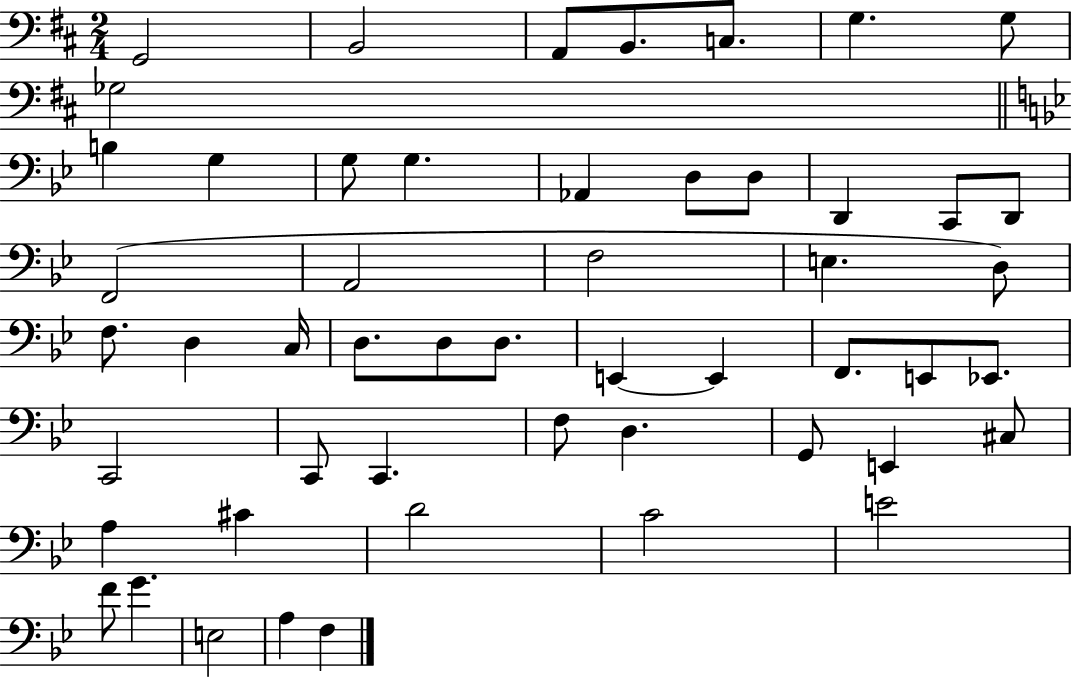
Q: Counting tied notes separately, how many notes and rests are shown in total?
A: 52